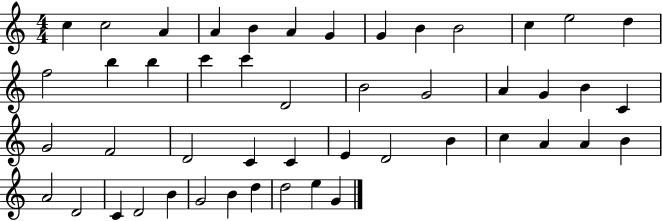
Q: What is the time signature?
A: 4/4